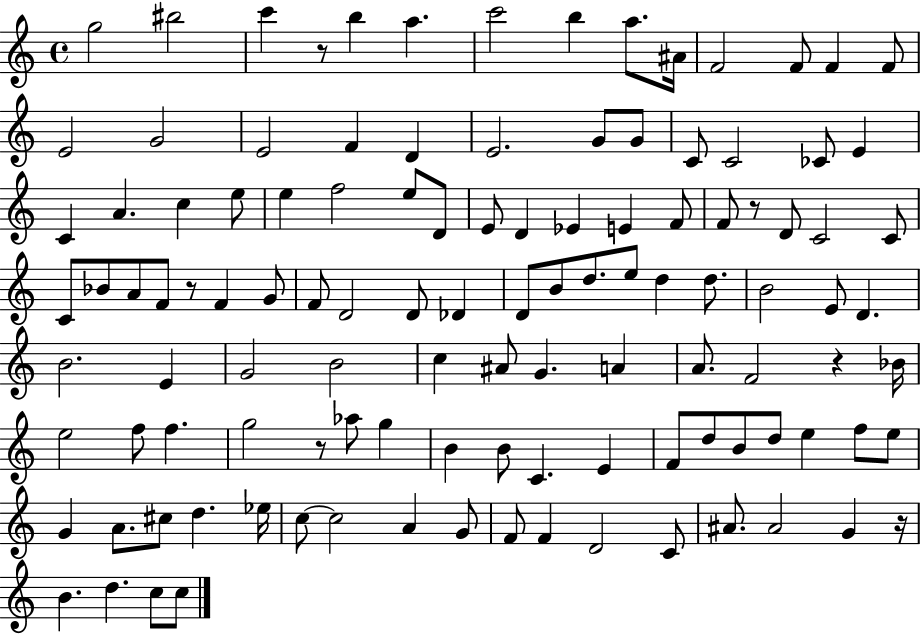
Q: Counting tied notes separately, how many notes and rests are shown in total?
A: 115